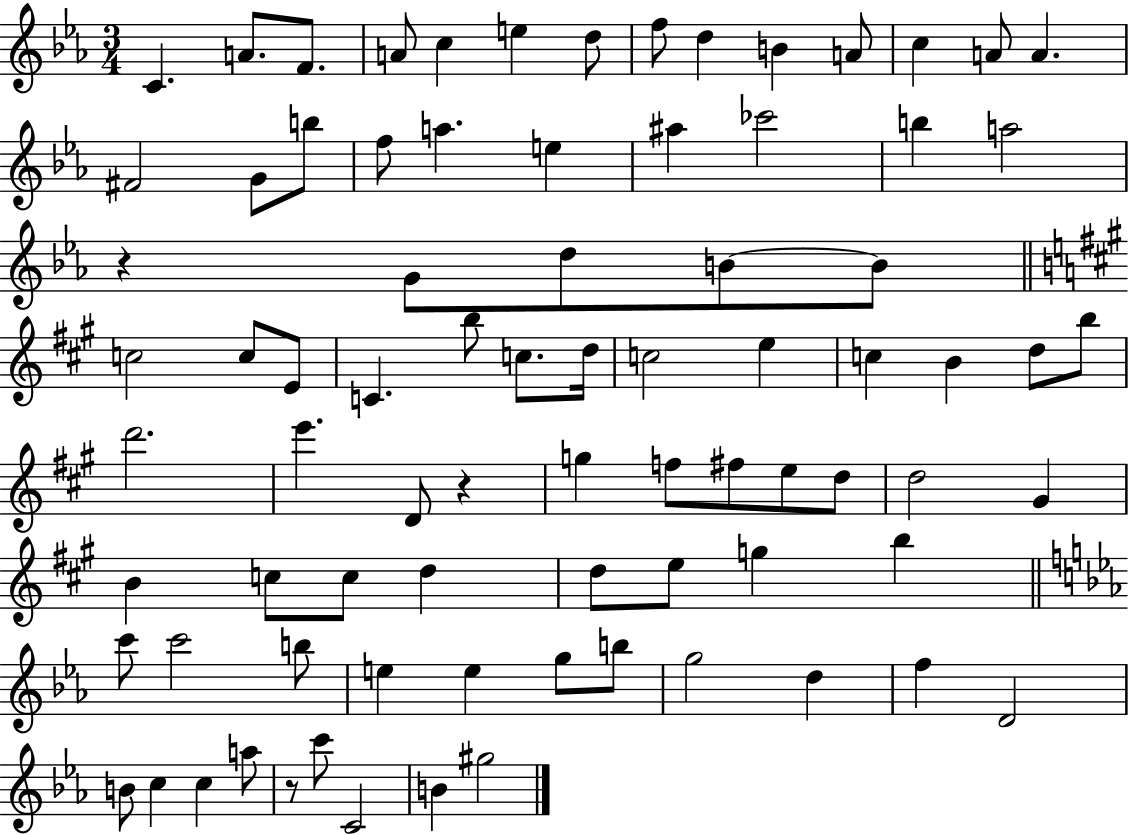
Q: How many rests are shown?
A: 3